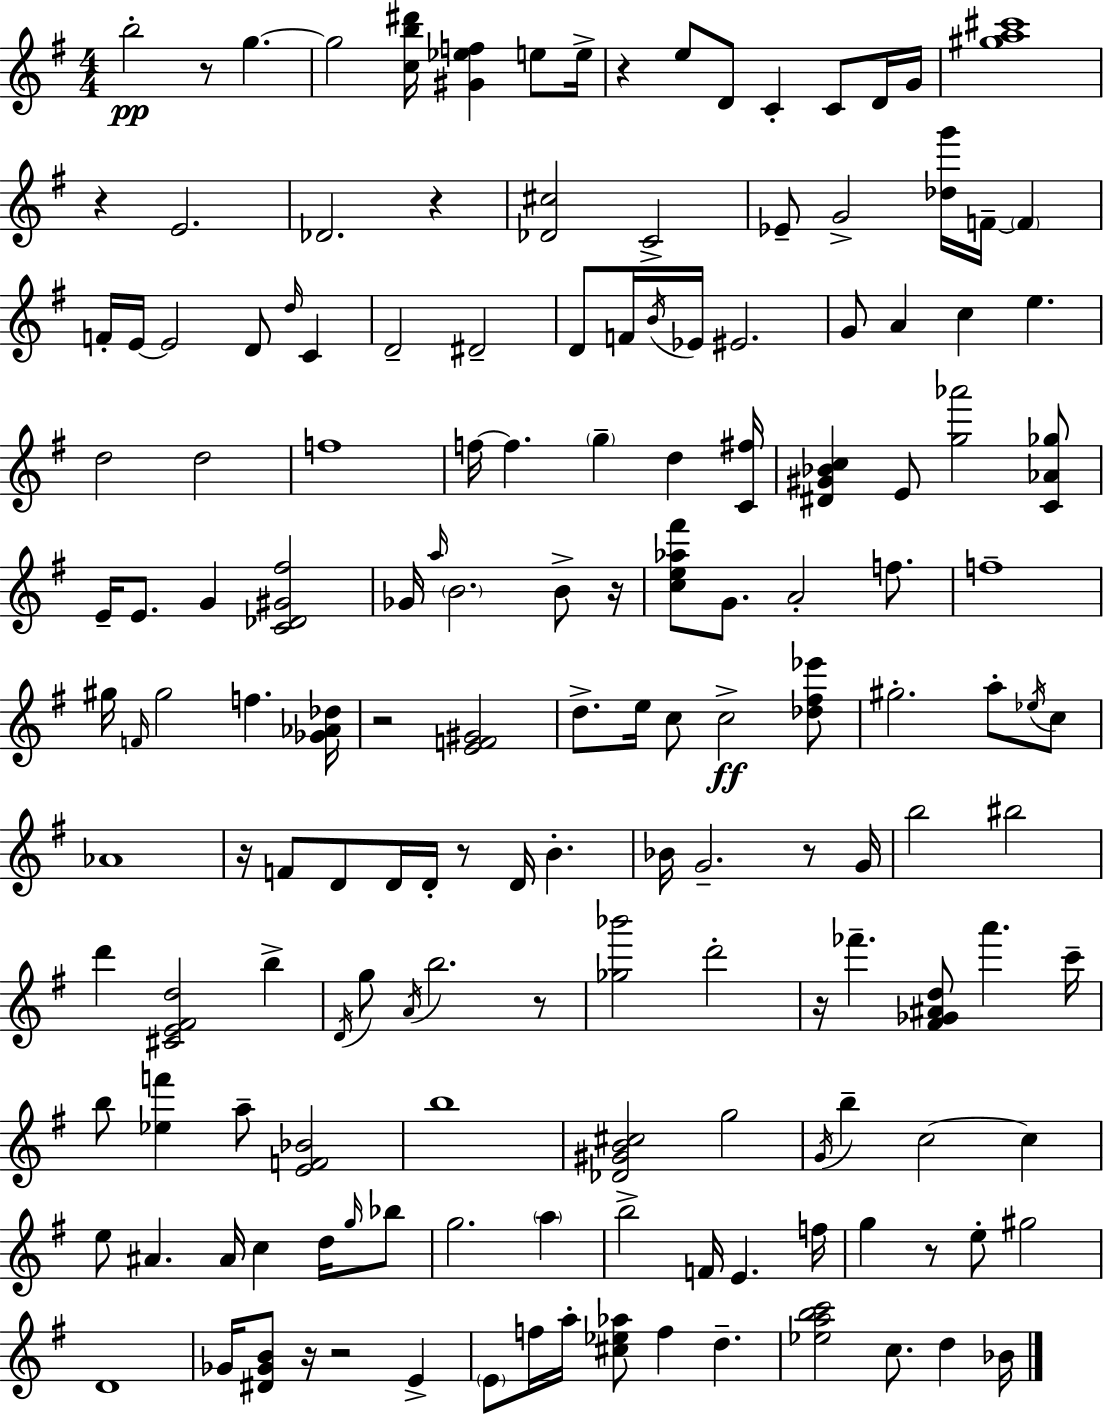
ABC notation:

X:1
T:
M:4/4
L:1/8
K:G
!pp!.b4 z g3- | g4 [cb^d']/2 [^G_e=f]2 =e !accent!=e/2 | z2 e D .C2 C D/2 G/2 | [^ga^c']8 |
z2 E6 | _D6 z2 | [_D^c]4 !accent!=C4 | !tenuto!_E !accent!G4 [_dg']/2 !tenuto!=F/2- =F2 |
.=F/2 E/2- E4 D {d/2} C2 | !tenuto!D4 !tenuto!^D4 | D =F/2 {/B/2} _E/2 ^E6 | G A2 c2 e3 |
d4 d4 | =f8 | =f/2- =f3 !tenuto!g2 d2 [C^f]/2 | [^D^G_Bc]2 E [=g_a']4 [C_A_g] |
!tenuto!E/2 E3/2 G2 [C_D^Gf]4 | _G/2 {a/2} B6 !accent!B z/2 | [ce_af'] G3/2 .=A4 =f3/2 | !tenuto!=f8 |
^g/2 {=F/2} ^g4 =f3 [_G_A_d]/2 | z4 [E=F^G]4 | !accent!d3/2 e/2 c !ff!!accent!c4 [_df_e'] | .^g6 .a {/_e/2} c |
_A8 | z/2 =F D D/2 .D/2 z D/2 .B3 | _B/2 !tenuto!G6 z G/2 | b4 ^b4 |
d'2 [^CEFd]4 !accent!b2 | {/D/2} g {/A/2} b6 z | [_g_b']4 .d'4 | z/2 !tenuto!_f'3 [^F_G^Ad] =a'3 !tenuto!c'/2 |
b [_e=f']2 !tenuto!a [=E=F_B]4 | b8 | [_D^GB^c]4 =g4 | {/G/2} !tenuto!b2 c4- c2 |
e ^A3 ^A/2 c2 d/2 {g/2} _b | g6 a2 | !accent!b4 =F/2 E3 =f/2 | g2 z .e ^g4 |
D8 | _G/2 [^D_GB] z/2 z4 !accent!E2 | E =f/2 .a/2 [^c_e_a] =f2 !tenuto!d3 | [_eabc']4 c3/2 d2 _B/2 |]